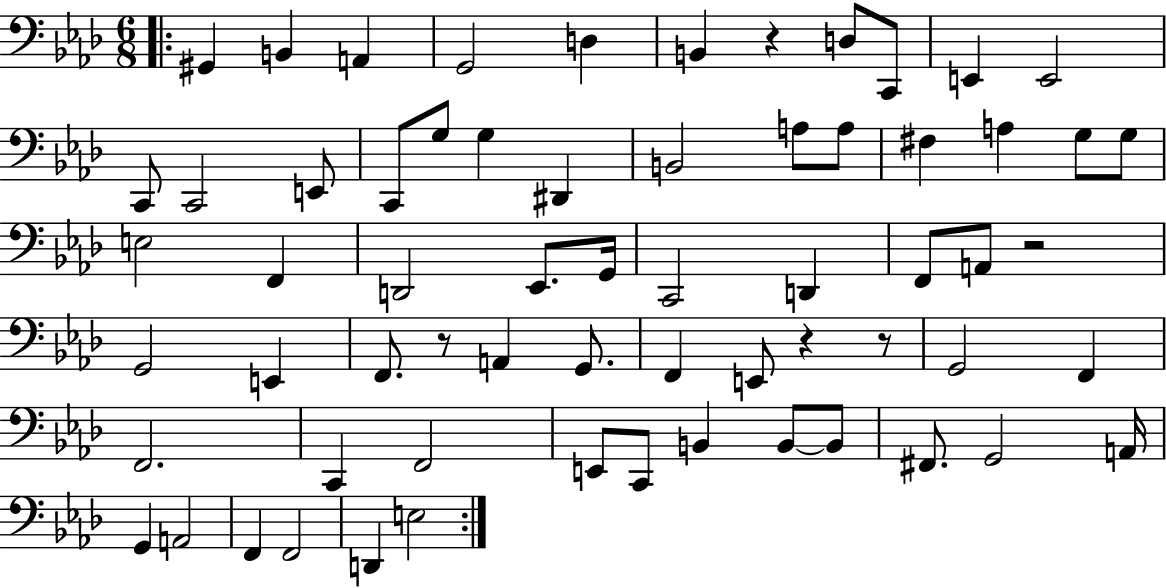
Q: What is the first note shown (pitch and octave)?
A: G#2